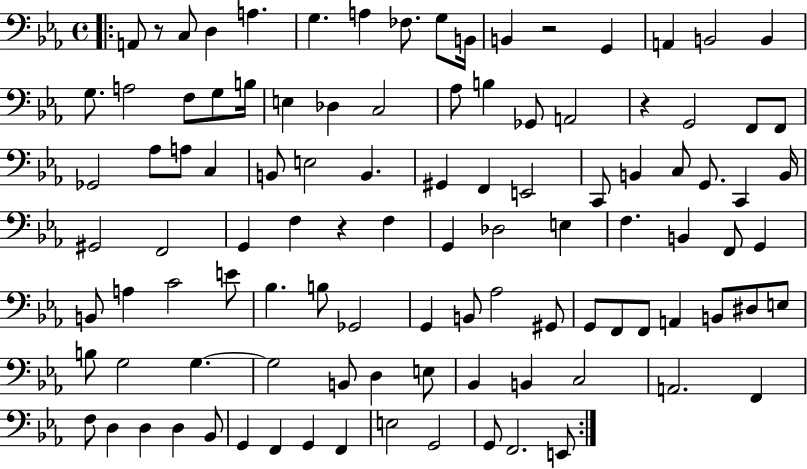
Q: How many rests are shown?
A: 4